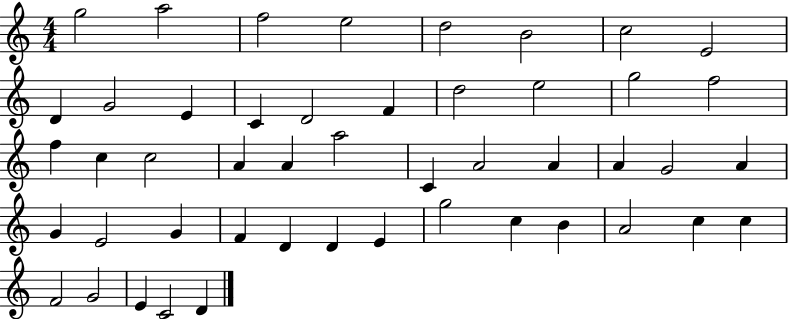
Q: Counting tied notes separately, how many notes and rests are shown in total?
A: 48